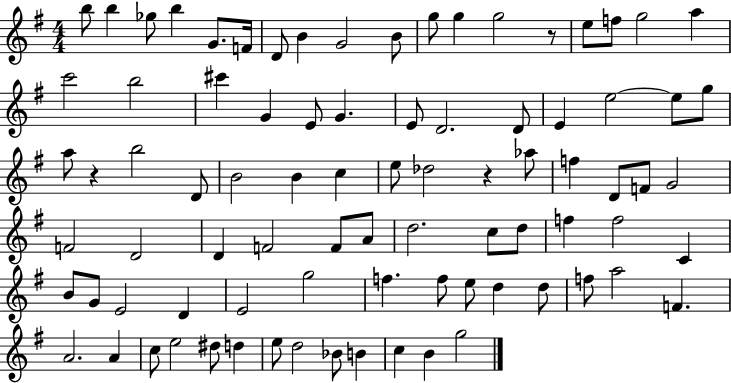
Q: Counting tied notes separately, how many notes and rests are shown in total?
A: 85